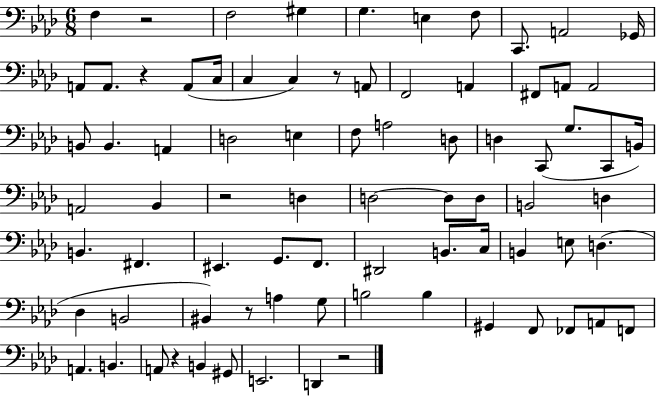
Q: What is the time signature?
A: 6/8